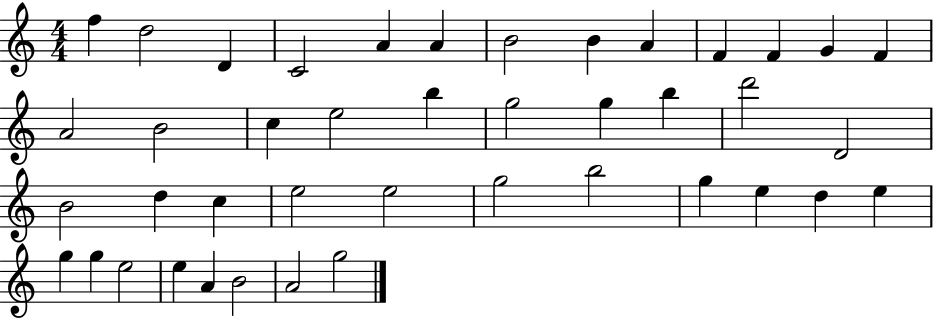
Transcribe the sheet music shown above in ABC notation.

X:1
T:
M:4/4
L:1/8
K:C
f2 d4 D2 | C4 A2 A2 | B4 B2 A2 | F2 F2 G2 F2 |
A4 B4 | c2 e4 b2 | g4 g2 b2 | d'4 D4 |
B4 d2 c2 | e4 e4 | g4 b4 | g2 e2 d2 e2 |
g2 g2 e4 | e2 A2 B4 | A4 g4 |]